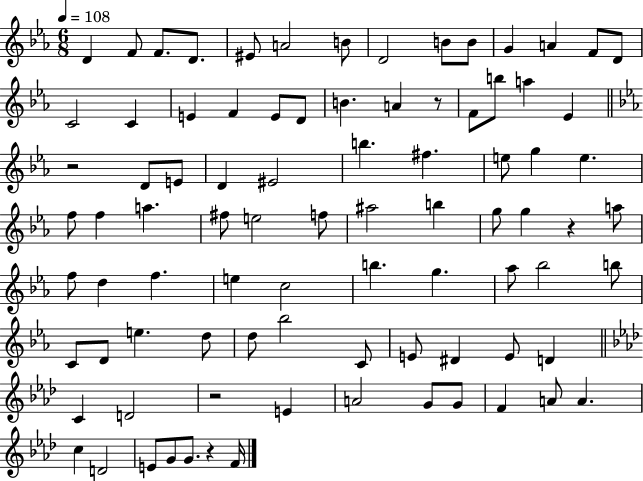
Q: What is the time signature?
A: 6/8